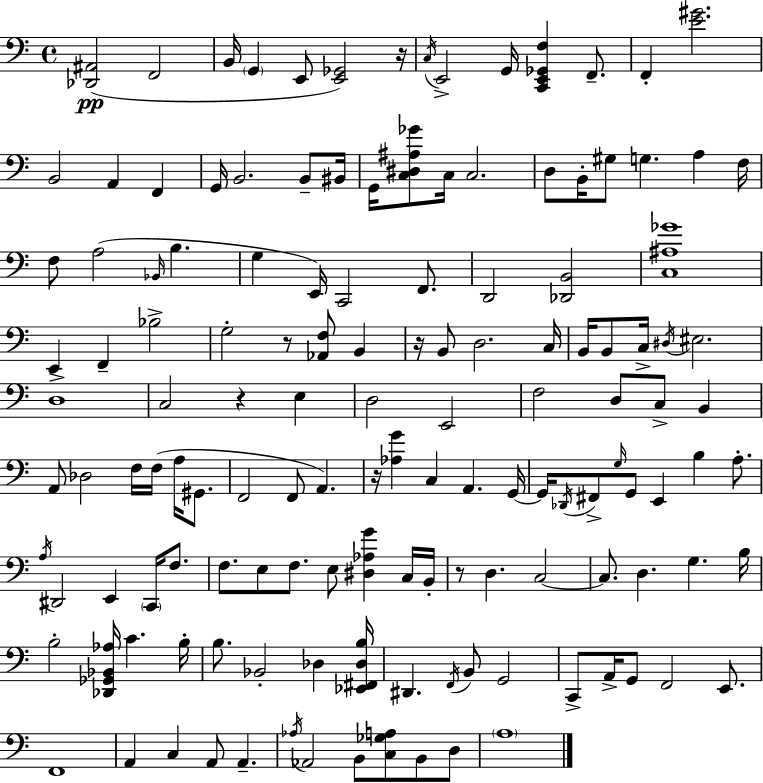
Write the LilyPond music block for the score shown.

{
  \clef bass
  \time 4/4
  \defaultTimeSignature
  \key c \major
  <des, ais,>2(\pp f,2 | b,16 \parenthesize g,4 e,8 <e, ges,>2) r16 | \acciaccatura { c16 } e,2-> g,16 <c, e, ges, f>4 f,8.-- | f,4-. <e' gis'>2. | \break b,2 a,4 f,4 | g,16 b,2. b,8-- bis,16 | g,16 <c dis ais ges'>8 c16 c2. | d8 b,16-. gis8 g4. a4 f16 | \break f8 a2( \grace { bes,16 } b4. | g4 e,16) c,2 f,8. | d,2 <des, b,>2 | <c ais ges'>1 | \break e,4 f,4-- bes2-> | g2-. r8 <aes, f>8 b,4 | r16 b,8 d2. c16 | b,16 b,8 c16-> \acciaccatura { dis16 } eis2. | \break d1-> | c2 r4 e4 | d2 e,2 | f2 d8 c8-> b,4 | \break a,8 des2 f16 f16( a16 gis,8. | f,2 f,8 a,4.) | r16 <aes g'>4 c4 a,4. g,16~ | g,16 \acciaccatura { des,16 } fis,8-> \grace { g16 } g,8 e,4 b4 a8.-. | \break \acciaccatura { a16 } dis,2 e,4 \parenthesize c,16 f8. | f8. e8 f8. e8 <dis aes g'>4 c16 b,16-. | r8 d4. c2~ | c8. d4. g4. b16 | \break b2-. <des, ges, bes, aes>16 c'4. b16-. | b8. bes,2-. des4 <ees, fis, des b>16 | dis,4. \acciaccatura { f,16 } b,8 g,2 | c,8-> a,16-> g,8 f,2 e,8. | \break f,1 | a,4 c4 a,8 a,4.-- | \acciaccatura { aes16 } aes,2 b,8 <c ges a>8 b,8 d8 | \parenthesize a1 | \break \bar "|."
}